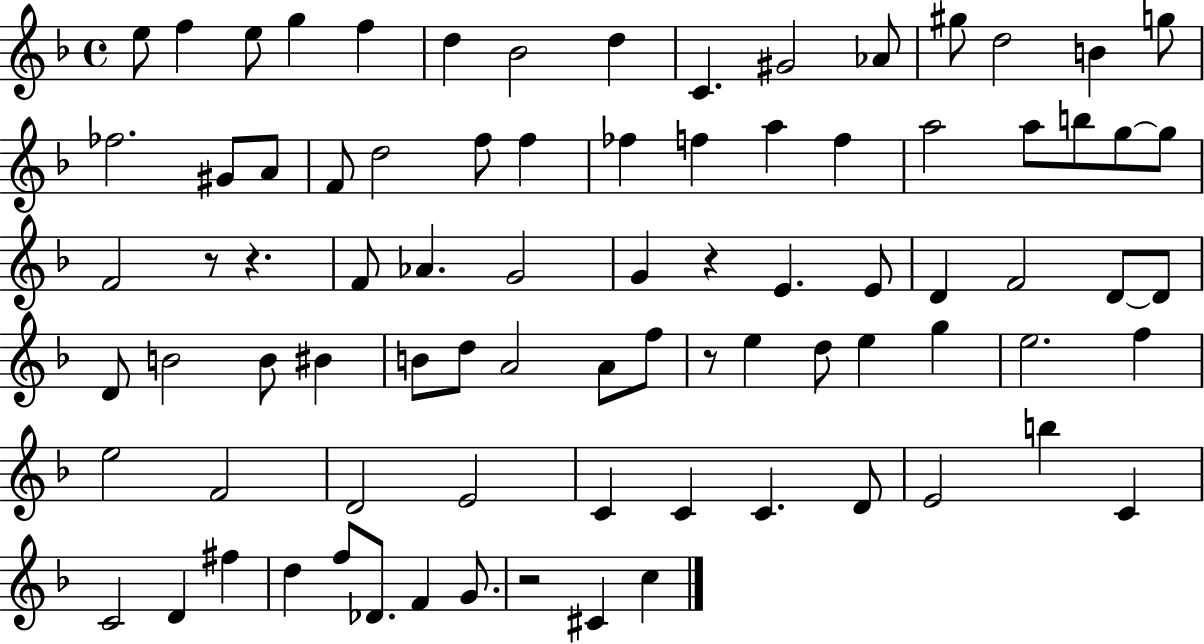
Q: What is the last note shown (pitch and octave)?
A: C5